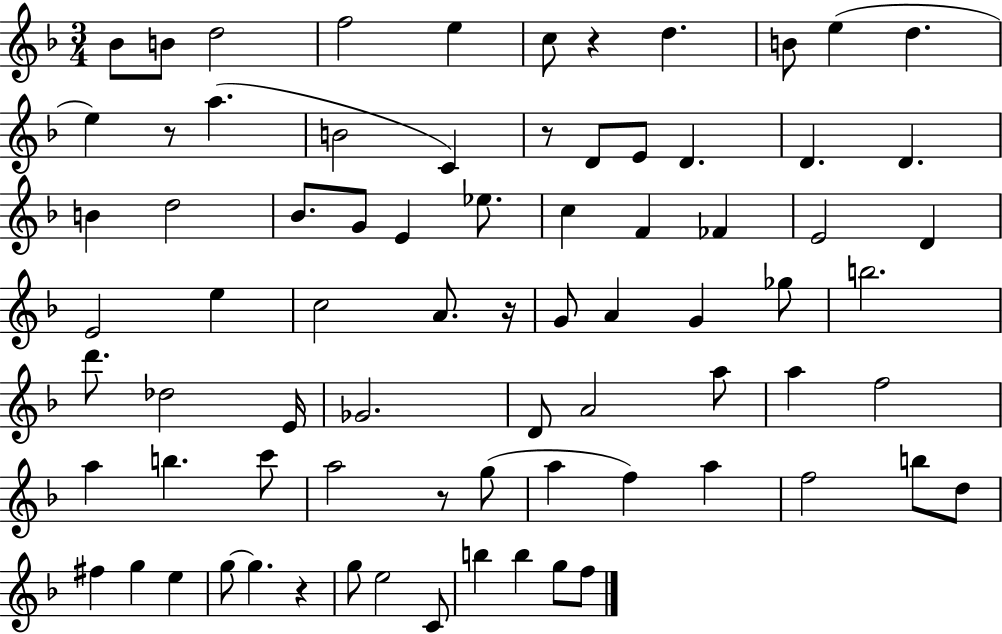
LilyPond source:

{
  \clef treble
  \numericTimeSignature
  \time 3/4
  \key f \major
  bes'8 b'8 d''2 | f''2 e''4 | c''8 r4 d''4. | b'8 e''4( d''4. | \break e''4) r8 a''4.( | b'2 c'4) | r8 d'8 e'8 d'4. | d'4. d'4. | \break b'4 d''2 | bes'8. g'8 e'4 ees''8. | c''4 f'4 fes'4 | e'2 d'4 | \break e'2 e''4 | c''2 a'8. r16 | g'8 a'4 g'4 ges''8 | b''2. | \break d'''8. des''2 e'16 | ges'2. | d'8 a'2 a''8 | a''4 f''2 | \break a''4 b''4. c'''8 | a''2 r8 g''8( | a''4 f''4) a''4 | f''2 b''8 d''8 | \break fis''4 g''4 e''4 | g''8~ g''4. r4 | g''8 e''2 c'8 | b''4 b''4 g''8 f''8 | \break \bar "|."
}